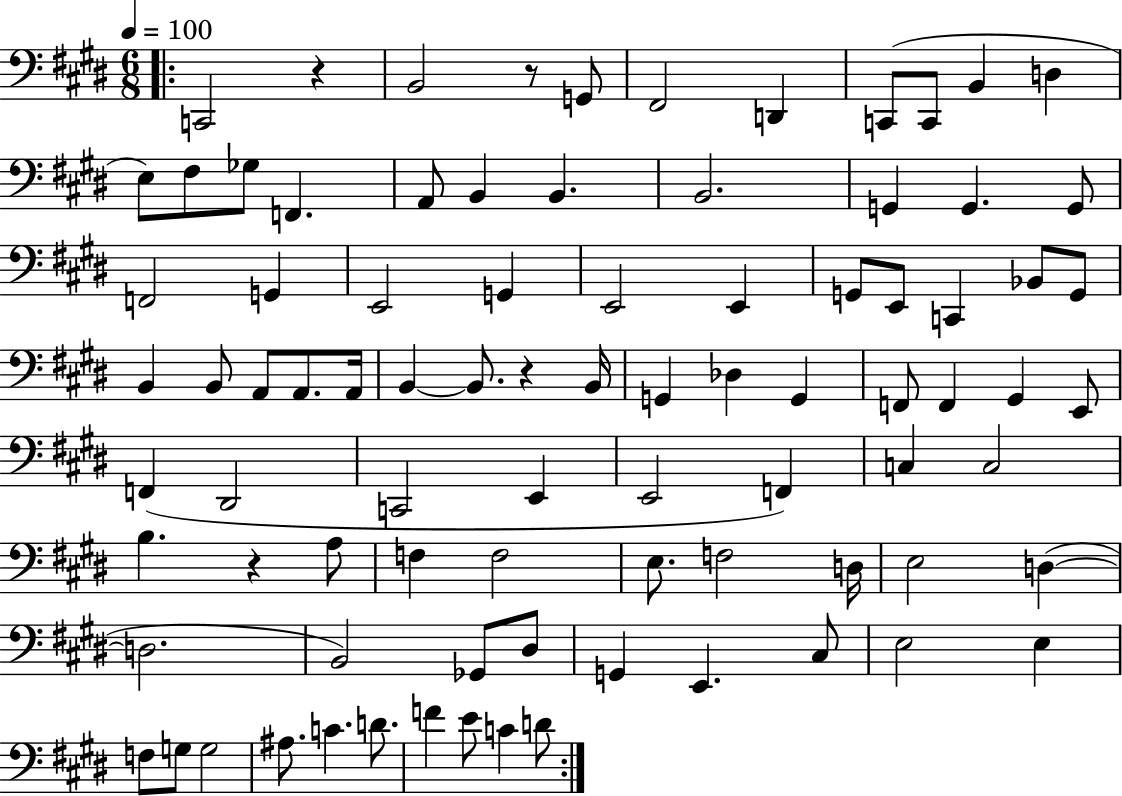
{
  \clef bass
  \numericTimeSignature
  \time 6/8
  \key e \major
  \tempo 4 = 100
  \repeat volta 2 { \bar ".|:" c,2 r4 | b,2 r8 g,8 | fis,2 d,4 | c,8( c,8 b,4 d4 | \break e8) fis8 ges8 f,4. | a,8 b,4 b,4. | b,2. | g,4 g,4. g,8 | \break f,2 g,4 | e,2 g,4 | e,2 e,4 | g,8 e,8 c,4 bes,8 g,8 | \break b,4 b,8 a,8 a,8. a,16 | b,4~ b,8. r4 b,16 | g,4 des4 g,4 | f,8 f,4 gis,4 e,8 | \break f,4( dis,2 | c,2 e,4 | e,2 f,4) | c4 c2 | \break b4. r4 a8 | f4 f2 | e8. f2 d16 | e2 d4~( | \break d2. | b,2) ges,8 dis8 | g,4 e,4. cis8 | e2 e4 | \break f8 g8 g2 | ais8. c'4. d'8. | f'4 e'8 c'4 d'8 | }
}